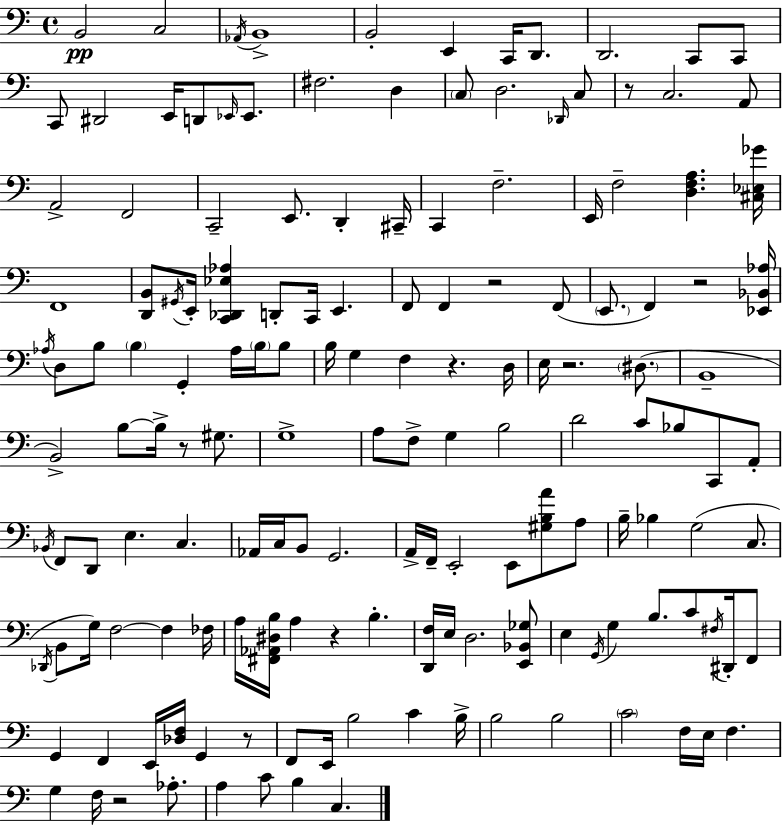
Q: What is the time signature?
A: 4/4